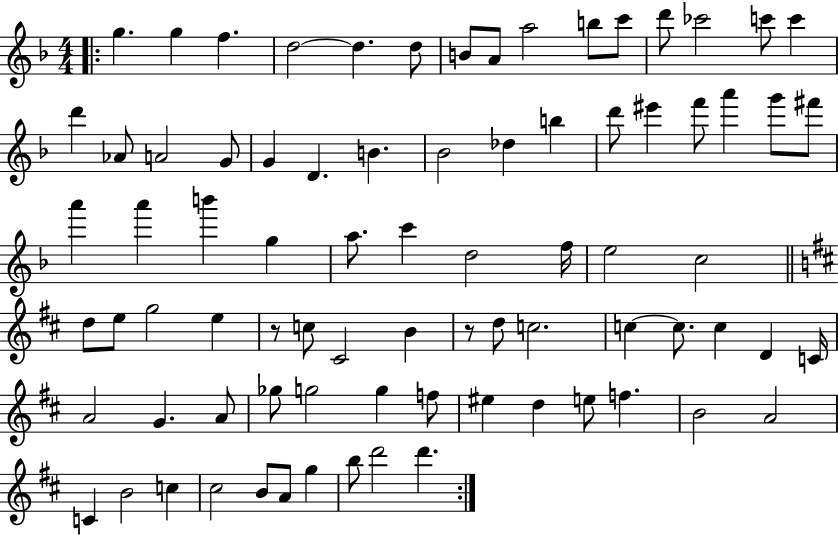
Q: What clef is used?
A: treble